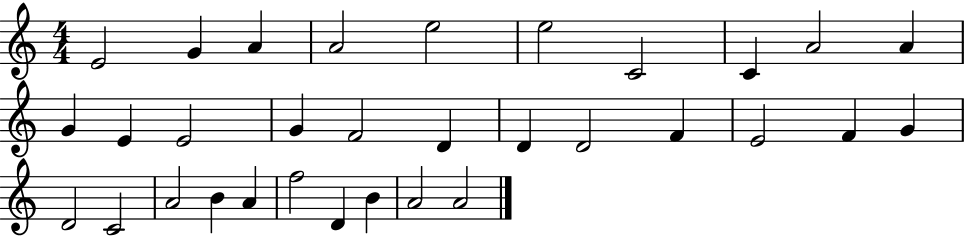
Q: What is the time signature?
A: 4/4